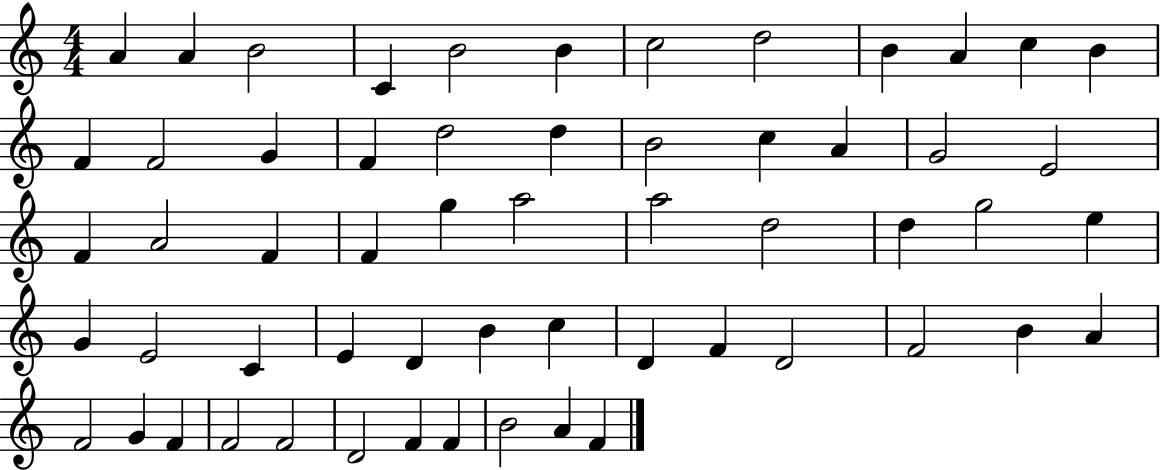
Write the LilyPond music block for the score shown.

{
  \clef treble
  \numericTimeSignature
  \time 4/4
  \key c \major
  a'4 a'4 b'2 | c'4 b'2 b'4 | c''2 d''2 | b'4 a'4 c''4 b'4 | \break f'4 f'2 g'4 | f'4 d''2 d''4 | b'2 c''4 a'4 | g'2 e'2 | \break f'4 a'2 f'4 | f'4 g''4 a''2 | a''2 d''2 | d''4 g''2 e''4 | \break g'4 e'2 c'4 | e'4 d'4 b'4 c''4 | d'4 f'4 d'2 | f'2 b'4 a'4 | \break f'2 g'4 f'4 | f'2 f'2 | d'2 f'4 f'4 | b'2 a'4 f'4 | \break \bar "|."
}